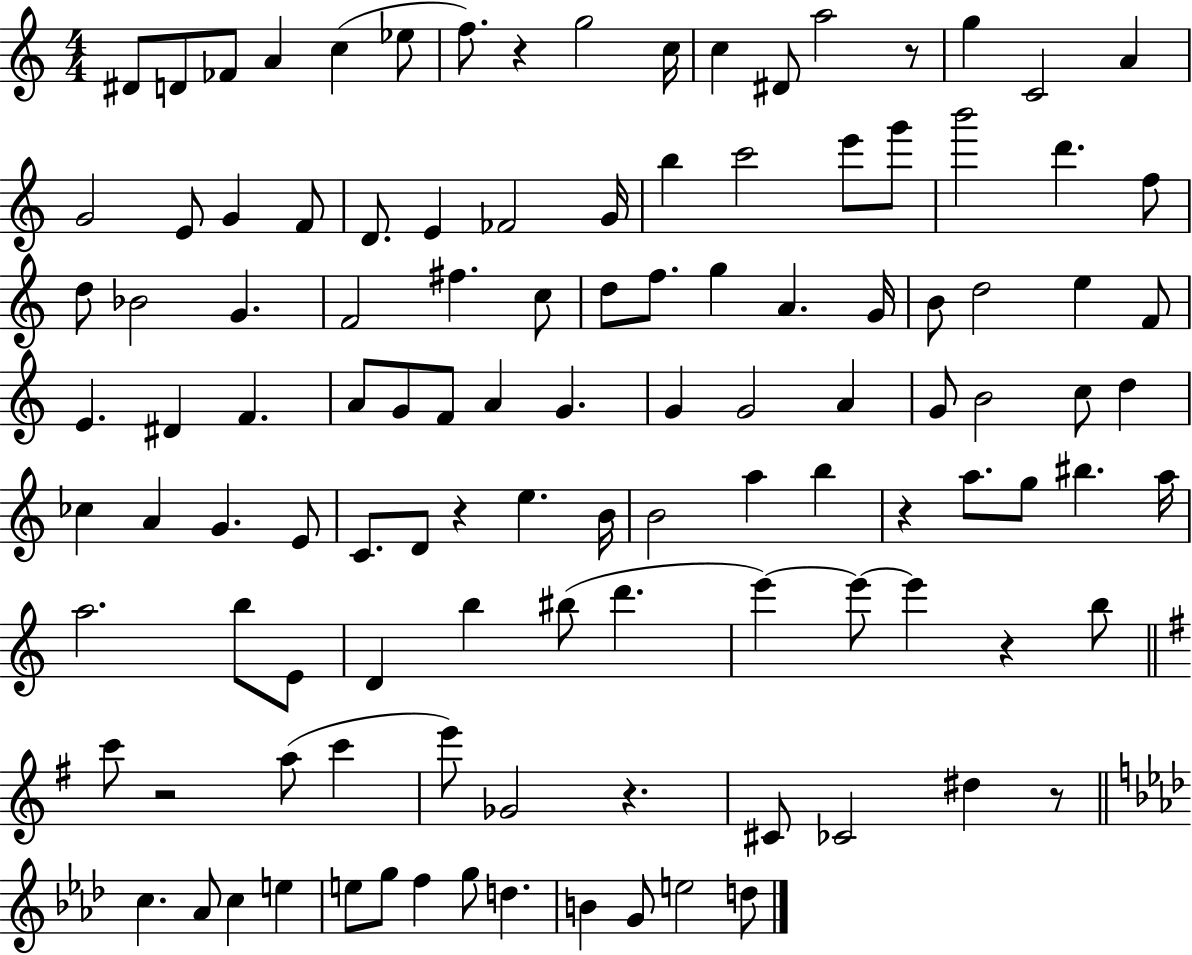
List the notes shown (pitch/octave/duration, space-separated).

D#4/e D4/e Fb4/e A4/q C5/q Eb5/e F5/e. R/q G5/h C5/s C5/q D#4/e A5/h R/e G5/q C4/h A4/q G4/h E4/e G4/q F4/e D4/e. E4/q Fb4/h G4/s B5/q C6/h E6/e G6/e B6/h D6/q. F5/e D5/e Bb4/h G4/q. F4/h F#5/q. C5/e D5/e F5/e. G5/q A4/q. G4/s B4/e D5/h E5/q F4/e E4/q. D#4/q F4/q. A4/e G4/e F4/e A4/q G4/q. G4/q G4/h A4/q G4/e B4/h C5/e D5/q Cb5/q A4/q G4/q. E4/e C4/e. D4/e R/q E5/q. B4/s B4/h A5/q B5/q R/q A5/e. G5/e B#5/q. A5/s A5/h. B5/e E4/e D4/q B5/q B#5/e D6/q. E6/q E6/e E6/q R/q B5/e C6/e R/h A5/e C6/q E6/e Gb4/h R/q. C#4/e Cb4/h D#5/q R/e C5/q. Ab4/e C5/q E5/q E5/e G5/e F5/q G5/e D5/q. B4/q G4/e E5/h D5/e